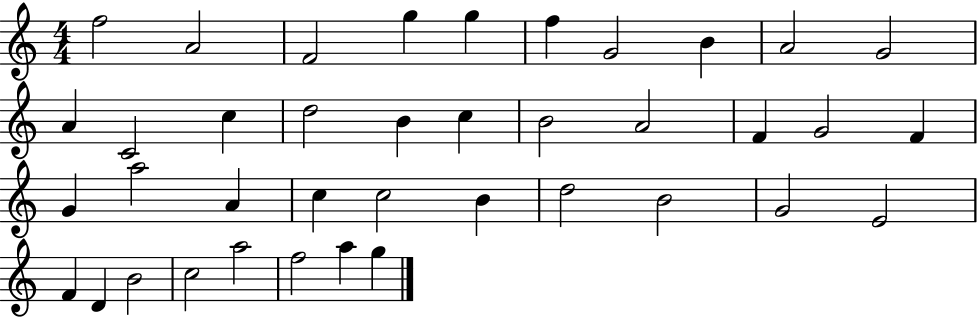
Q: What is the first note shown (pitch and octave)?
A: F5